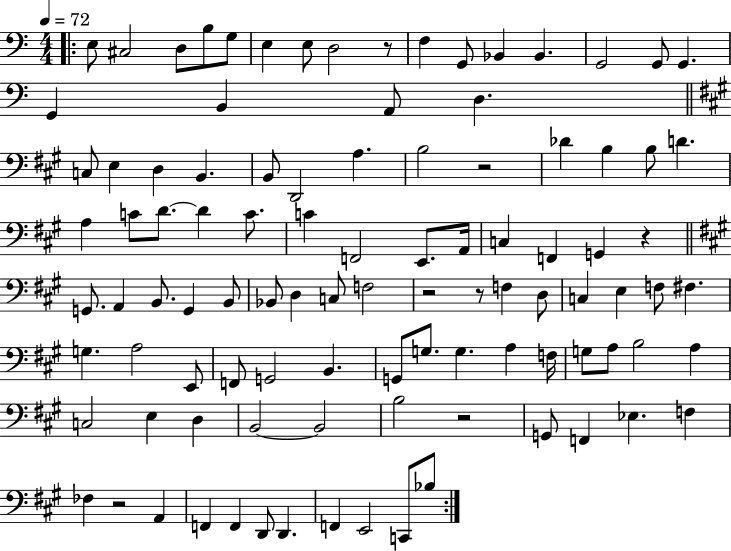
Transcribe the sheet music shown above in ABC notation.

X:1
T:
M:4/4
L:1/8
Q:1/4=72
K:C clef=bass
|: E, ^C,4 D, B, G, | E,2 E, D,4 z | F,2 G,, _B,,2 _B,,3 | G,,4 G,, G,,3 |
G,,2 B,,2 A,, D,3 ||
K:A clef=bass
=C, E,2 D,2 B,,3 | B,, D,,4 A,3 | B,4 z4 | _D2 B,2 B, =D3 |
A,2 =C D3/2- D2 =C3/2 | =C2 =F,,4 E,,3/2 A,,/2 | =C,2 =F,,2 =G,,2 z2 ||
K:A clef=bass
=G,,3/2 A,,2 B,,3/2 =G,,2 B,, | _B,, D,2 =C, =F,4 | z4 z =F,2 D, | =C,2 E,2 =F, ^F,3 |
=G,3 A,4 E,, | =F,, =G,,4 B,,3 | =G,, =G,3/2 =G,3 A,2 =F,/2 | =G, A, B,4 A,2 |
=C,4 E,2 D,2 | B,,4- B,,4 | B,4 z4 | =G,, =F,,2 _E,3 =F,2 |
_F,2 z4 A,,2 | =F,,2 =F,,2 D,, D,,3 | =F,,2 E,,4 =C,, _B, :|